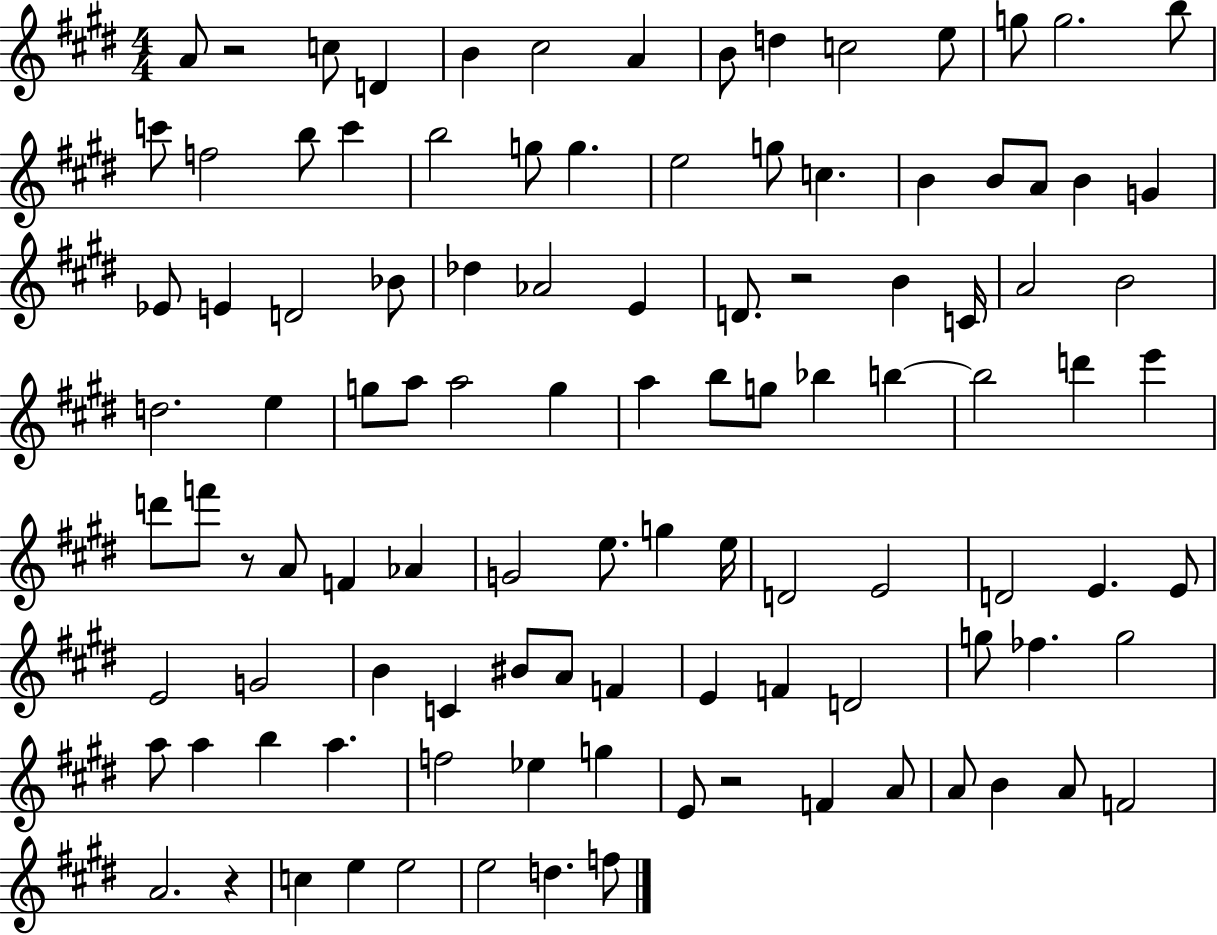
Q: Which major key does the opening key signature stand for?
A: E major